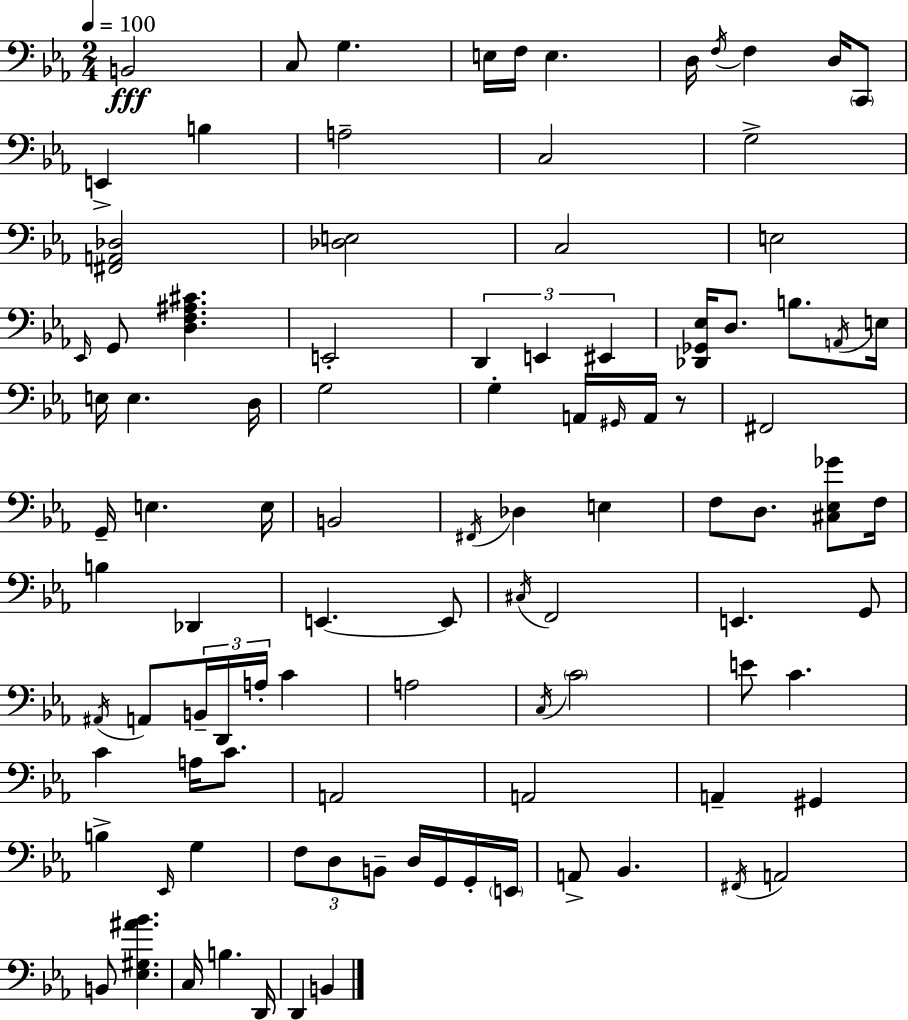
B2/h C3/e G3/q. E3/s F3/s E3/q. D3/s {F3/s} F3/q D3/s C2/e E2/q B3/q A3/h C3/h G3/h [F#2,A2,Db3]/h [Db3,E3]/h C3/h E3/h {Eb2/s} G2/e [D3,F3,A#3,C#4]/q. E2/h 3(D2/q E2/q E#2/q) [Db2,Gb2,Eb3]/s D3/e. B3/e. {A2/s} E3/s E3/s E3/q. D3/s G3/h G3/q A2/s {G#2/s} A2/s R/e F#2/h G2/s E3/q. E3/s B2/h {F#2/s} Db3/q E3/q F3/e D3/e. [C#3,Eb3,Gb4]/e F3/s B3/q Db2/q E2/q. E2/e {C#3/s} F2/h E2/q. G2/e {A#2/s} A2/e 3(B2/s D2/s A3/s) C4/q A3/h {C3/s} C4/h E4/e C4/q. C4/q A3/s C4/e. A2/h A2/h A2/q G#2/q B3/q {Eb2/s} G3/q 3(F3/e D3/e B2/e) D3/s G2/s G2/s E2/s A2/e Bb2/q. {F#2/s} A2/h B2/e [Eb3,G#3,A#4,Bb4]/q. C3/s B3/q. D2/s D2/q B2/q